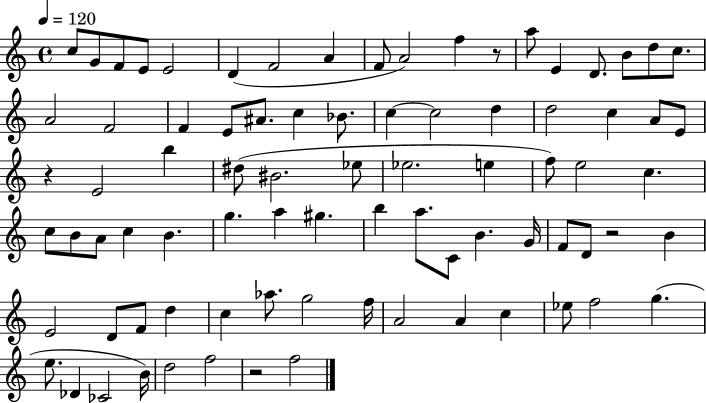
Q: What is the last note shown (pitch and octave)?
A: F5